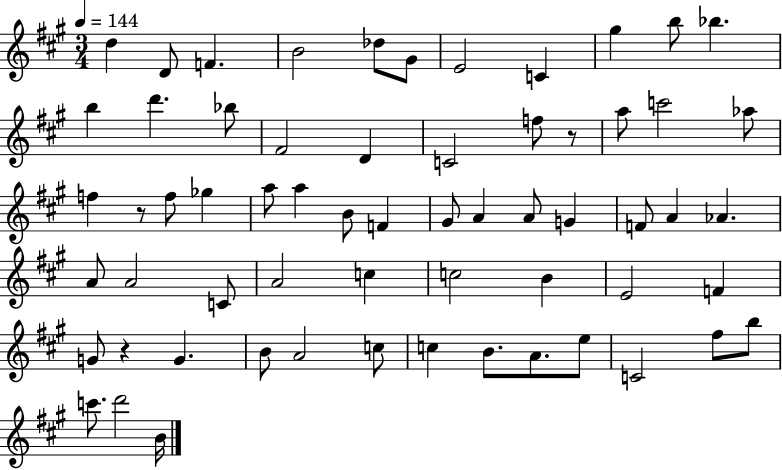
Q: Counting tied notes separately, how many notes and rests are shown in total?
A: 62